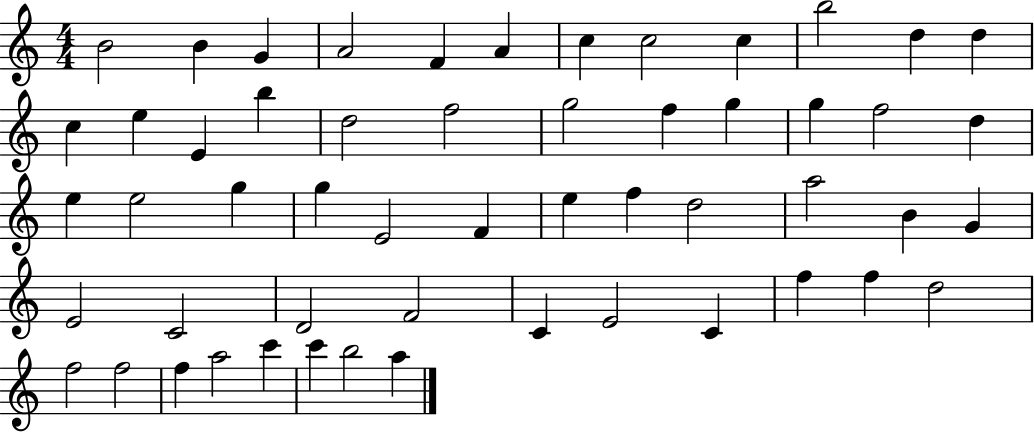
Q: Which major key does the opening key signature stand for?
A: C major